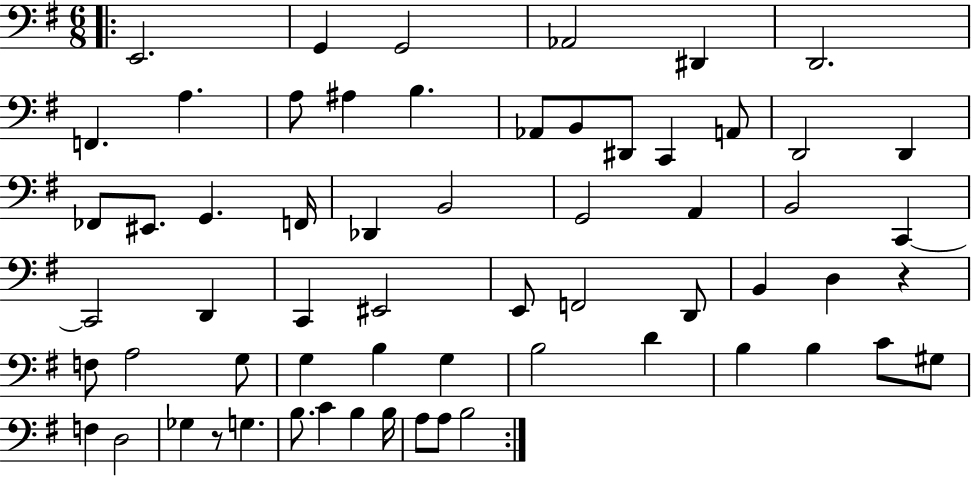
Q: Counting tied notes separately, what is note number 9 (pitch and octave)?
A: A3